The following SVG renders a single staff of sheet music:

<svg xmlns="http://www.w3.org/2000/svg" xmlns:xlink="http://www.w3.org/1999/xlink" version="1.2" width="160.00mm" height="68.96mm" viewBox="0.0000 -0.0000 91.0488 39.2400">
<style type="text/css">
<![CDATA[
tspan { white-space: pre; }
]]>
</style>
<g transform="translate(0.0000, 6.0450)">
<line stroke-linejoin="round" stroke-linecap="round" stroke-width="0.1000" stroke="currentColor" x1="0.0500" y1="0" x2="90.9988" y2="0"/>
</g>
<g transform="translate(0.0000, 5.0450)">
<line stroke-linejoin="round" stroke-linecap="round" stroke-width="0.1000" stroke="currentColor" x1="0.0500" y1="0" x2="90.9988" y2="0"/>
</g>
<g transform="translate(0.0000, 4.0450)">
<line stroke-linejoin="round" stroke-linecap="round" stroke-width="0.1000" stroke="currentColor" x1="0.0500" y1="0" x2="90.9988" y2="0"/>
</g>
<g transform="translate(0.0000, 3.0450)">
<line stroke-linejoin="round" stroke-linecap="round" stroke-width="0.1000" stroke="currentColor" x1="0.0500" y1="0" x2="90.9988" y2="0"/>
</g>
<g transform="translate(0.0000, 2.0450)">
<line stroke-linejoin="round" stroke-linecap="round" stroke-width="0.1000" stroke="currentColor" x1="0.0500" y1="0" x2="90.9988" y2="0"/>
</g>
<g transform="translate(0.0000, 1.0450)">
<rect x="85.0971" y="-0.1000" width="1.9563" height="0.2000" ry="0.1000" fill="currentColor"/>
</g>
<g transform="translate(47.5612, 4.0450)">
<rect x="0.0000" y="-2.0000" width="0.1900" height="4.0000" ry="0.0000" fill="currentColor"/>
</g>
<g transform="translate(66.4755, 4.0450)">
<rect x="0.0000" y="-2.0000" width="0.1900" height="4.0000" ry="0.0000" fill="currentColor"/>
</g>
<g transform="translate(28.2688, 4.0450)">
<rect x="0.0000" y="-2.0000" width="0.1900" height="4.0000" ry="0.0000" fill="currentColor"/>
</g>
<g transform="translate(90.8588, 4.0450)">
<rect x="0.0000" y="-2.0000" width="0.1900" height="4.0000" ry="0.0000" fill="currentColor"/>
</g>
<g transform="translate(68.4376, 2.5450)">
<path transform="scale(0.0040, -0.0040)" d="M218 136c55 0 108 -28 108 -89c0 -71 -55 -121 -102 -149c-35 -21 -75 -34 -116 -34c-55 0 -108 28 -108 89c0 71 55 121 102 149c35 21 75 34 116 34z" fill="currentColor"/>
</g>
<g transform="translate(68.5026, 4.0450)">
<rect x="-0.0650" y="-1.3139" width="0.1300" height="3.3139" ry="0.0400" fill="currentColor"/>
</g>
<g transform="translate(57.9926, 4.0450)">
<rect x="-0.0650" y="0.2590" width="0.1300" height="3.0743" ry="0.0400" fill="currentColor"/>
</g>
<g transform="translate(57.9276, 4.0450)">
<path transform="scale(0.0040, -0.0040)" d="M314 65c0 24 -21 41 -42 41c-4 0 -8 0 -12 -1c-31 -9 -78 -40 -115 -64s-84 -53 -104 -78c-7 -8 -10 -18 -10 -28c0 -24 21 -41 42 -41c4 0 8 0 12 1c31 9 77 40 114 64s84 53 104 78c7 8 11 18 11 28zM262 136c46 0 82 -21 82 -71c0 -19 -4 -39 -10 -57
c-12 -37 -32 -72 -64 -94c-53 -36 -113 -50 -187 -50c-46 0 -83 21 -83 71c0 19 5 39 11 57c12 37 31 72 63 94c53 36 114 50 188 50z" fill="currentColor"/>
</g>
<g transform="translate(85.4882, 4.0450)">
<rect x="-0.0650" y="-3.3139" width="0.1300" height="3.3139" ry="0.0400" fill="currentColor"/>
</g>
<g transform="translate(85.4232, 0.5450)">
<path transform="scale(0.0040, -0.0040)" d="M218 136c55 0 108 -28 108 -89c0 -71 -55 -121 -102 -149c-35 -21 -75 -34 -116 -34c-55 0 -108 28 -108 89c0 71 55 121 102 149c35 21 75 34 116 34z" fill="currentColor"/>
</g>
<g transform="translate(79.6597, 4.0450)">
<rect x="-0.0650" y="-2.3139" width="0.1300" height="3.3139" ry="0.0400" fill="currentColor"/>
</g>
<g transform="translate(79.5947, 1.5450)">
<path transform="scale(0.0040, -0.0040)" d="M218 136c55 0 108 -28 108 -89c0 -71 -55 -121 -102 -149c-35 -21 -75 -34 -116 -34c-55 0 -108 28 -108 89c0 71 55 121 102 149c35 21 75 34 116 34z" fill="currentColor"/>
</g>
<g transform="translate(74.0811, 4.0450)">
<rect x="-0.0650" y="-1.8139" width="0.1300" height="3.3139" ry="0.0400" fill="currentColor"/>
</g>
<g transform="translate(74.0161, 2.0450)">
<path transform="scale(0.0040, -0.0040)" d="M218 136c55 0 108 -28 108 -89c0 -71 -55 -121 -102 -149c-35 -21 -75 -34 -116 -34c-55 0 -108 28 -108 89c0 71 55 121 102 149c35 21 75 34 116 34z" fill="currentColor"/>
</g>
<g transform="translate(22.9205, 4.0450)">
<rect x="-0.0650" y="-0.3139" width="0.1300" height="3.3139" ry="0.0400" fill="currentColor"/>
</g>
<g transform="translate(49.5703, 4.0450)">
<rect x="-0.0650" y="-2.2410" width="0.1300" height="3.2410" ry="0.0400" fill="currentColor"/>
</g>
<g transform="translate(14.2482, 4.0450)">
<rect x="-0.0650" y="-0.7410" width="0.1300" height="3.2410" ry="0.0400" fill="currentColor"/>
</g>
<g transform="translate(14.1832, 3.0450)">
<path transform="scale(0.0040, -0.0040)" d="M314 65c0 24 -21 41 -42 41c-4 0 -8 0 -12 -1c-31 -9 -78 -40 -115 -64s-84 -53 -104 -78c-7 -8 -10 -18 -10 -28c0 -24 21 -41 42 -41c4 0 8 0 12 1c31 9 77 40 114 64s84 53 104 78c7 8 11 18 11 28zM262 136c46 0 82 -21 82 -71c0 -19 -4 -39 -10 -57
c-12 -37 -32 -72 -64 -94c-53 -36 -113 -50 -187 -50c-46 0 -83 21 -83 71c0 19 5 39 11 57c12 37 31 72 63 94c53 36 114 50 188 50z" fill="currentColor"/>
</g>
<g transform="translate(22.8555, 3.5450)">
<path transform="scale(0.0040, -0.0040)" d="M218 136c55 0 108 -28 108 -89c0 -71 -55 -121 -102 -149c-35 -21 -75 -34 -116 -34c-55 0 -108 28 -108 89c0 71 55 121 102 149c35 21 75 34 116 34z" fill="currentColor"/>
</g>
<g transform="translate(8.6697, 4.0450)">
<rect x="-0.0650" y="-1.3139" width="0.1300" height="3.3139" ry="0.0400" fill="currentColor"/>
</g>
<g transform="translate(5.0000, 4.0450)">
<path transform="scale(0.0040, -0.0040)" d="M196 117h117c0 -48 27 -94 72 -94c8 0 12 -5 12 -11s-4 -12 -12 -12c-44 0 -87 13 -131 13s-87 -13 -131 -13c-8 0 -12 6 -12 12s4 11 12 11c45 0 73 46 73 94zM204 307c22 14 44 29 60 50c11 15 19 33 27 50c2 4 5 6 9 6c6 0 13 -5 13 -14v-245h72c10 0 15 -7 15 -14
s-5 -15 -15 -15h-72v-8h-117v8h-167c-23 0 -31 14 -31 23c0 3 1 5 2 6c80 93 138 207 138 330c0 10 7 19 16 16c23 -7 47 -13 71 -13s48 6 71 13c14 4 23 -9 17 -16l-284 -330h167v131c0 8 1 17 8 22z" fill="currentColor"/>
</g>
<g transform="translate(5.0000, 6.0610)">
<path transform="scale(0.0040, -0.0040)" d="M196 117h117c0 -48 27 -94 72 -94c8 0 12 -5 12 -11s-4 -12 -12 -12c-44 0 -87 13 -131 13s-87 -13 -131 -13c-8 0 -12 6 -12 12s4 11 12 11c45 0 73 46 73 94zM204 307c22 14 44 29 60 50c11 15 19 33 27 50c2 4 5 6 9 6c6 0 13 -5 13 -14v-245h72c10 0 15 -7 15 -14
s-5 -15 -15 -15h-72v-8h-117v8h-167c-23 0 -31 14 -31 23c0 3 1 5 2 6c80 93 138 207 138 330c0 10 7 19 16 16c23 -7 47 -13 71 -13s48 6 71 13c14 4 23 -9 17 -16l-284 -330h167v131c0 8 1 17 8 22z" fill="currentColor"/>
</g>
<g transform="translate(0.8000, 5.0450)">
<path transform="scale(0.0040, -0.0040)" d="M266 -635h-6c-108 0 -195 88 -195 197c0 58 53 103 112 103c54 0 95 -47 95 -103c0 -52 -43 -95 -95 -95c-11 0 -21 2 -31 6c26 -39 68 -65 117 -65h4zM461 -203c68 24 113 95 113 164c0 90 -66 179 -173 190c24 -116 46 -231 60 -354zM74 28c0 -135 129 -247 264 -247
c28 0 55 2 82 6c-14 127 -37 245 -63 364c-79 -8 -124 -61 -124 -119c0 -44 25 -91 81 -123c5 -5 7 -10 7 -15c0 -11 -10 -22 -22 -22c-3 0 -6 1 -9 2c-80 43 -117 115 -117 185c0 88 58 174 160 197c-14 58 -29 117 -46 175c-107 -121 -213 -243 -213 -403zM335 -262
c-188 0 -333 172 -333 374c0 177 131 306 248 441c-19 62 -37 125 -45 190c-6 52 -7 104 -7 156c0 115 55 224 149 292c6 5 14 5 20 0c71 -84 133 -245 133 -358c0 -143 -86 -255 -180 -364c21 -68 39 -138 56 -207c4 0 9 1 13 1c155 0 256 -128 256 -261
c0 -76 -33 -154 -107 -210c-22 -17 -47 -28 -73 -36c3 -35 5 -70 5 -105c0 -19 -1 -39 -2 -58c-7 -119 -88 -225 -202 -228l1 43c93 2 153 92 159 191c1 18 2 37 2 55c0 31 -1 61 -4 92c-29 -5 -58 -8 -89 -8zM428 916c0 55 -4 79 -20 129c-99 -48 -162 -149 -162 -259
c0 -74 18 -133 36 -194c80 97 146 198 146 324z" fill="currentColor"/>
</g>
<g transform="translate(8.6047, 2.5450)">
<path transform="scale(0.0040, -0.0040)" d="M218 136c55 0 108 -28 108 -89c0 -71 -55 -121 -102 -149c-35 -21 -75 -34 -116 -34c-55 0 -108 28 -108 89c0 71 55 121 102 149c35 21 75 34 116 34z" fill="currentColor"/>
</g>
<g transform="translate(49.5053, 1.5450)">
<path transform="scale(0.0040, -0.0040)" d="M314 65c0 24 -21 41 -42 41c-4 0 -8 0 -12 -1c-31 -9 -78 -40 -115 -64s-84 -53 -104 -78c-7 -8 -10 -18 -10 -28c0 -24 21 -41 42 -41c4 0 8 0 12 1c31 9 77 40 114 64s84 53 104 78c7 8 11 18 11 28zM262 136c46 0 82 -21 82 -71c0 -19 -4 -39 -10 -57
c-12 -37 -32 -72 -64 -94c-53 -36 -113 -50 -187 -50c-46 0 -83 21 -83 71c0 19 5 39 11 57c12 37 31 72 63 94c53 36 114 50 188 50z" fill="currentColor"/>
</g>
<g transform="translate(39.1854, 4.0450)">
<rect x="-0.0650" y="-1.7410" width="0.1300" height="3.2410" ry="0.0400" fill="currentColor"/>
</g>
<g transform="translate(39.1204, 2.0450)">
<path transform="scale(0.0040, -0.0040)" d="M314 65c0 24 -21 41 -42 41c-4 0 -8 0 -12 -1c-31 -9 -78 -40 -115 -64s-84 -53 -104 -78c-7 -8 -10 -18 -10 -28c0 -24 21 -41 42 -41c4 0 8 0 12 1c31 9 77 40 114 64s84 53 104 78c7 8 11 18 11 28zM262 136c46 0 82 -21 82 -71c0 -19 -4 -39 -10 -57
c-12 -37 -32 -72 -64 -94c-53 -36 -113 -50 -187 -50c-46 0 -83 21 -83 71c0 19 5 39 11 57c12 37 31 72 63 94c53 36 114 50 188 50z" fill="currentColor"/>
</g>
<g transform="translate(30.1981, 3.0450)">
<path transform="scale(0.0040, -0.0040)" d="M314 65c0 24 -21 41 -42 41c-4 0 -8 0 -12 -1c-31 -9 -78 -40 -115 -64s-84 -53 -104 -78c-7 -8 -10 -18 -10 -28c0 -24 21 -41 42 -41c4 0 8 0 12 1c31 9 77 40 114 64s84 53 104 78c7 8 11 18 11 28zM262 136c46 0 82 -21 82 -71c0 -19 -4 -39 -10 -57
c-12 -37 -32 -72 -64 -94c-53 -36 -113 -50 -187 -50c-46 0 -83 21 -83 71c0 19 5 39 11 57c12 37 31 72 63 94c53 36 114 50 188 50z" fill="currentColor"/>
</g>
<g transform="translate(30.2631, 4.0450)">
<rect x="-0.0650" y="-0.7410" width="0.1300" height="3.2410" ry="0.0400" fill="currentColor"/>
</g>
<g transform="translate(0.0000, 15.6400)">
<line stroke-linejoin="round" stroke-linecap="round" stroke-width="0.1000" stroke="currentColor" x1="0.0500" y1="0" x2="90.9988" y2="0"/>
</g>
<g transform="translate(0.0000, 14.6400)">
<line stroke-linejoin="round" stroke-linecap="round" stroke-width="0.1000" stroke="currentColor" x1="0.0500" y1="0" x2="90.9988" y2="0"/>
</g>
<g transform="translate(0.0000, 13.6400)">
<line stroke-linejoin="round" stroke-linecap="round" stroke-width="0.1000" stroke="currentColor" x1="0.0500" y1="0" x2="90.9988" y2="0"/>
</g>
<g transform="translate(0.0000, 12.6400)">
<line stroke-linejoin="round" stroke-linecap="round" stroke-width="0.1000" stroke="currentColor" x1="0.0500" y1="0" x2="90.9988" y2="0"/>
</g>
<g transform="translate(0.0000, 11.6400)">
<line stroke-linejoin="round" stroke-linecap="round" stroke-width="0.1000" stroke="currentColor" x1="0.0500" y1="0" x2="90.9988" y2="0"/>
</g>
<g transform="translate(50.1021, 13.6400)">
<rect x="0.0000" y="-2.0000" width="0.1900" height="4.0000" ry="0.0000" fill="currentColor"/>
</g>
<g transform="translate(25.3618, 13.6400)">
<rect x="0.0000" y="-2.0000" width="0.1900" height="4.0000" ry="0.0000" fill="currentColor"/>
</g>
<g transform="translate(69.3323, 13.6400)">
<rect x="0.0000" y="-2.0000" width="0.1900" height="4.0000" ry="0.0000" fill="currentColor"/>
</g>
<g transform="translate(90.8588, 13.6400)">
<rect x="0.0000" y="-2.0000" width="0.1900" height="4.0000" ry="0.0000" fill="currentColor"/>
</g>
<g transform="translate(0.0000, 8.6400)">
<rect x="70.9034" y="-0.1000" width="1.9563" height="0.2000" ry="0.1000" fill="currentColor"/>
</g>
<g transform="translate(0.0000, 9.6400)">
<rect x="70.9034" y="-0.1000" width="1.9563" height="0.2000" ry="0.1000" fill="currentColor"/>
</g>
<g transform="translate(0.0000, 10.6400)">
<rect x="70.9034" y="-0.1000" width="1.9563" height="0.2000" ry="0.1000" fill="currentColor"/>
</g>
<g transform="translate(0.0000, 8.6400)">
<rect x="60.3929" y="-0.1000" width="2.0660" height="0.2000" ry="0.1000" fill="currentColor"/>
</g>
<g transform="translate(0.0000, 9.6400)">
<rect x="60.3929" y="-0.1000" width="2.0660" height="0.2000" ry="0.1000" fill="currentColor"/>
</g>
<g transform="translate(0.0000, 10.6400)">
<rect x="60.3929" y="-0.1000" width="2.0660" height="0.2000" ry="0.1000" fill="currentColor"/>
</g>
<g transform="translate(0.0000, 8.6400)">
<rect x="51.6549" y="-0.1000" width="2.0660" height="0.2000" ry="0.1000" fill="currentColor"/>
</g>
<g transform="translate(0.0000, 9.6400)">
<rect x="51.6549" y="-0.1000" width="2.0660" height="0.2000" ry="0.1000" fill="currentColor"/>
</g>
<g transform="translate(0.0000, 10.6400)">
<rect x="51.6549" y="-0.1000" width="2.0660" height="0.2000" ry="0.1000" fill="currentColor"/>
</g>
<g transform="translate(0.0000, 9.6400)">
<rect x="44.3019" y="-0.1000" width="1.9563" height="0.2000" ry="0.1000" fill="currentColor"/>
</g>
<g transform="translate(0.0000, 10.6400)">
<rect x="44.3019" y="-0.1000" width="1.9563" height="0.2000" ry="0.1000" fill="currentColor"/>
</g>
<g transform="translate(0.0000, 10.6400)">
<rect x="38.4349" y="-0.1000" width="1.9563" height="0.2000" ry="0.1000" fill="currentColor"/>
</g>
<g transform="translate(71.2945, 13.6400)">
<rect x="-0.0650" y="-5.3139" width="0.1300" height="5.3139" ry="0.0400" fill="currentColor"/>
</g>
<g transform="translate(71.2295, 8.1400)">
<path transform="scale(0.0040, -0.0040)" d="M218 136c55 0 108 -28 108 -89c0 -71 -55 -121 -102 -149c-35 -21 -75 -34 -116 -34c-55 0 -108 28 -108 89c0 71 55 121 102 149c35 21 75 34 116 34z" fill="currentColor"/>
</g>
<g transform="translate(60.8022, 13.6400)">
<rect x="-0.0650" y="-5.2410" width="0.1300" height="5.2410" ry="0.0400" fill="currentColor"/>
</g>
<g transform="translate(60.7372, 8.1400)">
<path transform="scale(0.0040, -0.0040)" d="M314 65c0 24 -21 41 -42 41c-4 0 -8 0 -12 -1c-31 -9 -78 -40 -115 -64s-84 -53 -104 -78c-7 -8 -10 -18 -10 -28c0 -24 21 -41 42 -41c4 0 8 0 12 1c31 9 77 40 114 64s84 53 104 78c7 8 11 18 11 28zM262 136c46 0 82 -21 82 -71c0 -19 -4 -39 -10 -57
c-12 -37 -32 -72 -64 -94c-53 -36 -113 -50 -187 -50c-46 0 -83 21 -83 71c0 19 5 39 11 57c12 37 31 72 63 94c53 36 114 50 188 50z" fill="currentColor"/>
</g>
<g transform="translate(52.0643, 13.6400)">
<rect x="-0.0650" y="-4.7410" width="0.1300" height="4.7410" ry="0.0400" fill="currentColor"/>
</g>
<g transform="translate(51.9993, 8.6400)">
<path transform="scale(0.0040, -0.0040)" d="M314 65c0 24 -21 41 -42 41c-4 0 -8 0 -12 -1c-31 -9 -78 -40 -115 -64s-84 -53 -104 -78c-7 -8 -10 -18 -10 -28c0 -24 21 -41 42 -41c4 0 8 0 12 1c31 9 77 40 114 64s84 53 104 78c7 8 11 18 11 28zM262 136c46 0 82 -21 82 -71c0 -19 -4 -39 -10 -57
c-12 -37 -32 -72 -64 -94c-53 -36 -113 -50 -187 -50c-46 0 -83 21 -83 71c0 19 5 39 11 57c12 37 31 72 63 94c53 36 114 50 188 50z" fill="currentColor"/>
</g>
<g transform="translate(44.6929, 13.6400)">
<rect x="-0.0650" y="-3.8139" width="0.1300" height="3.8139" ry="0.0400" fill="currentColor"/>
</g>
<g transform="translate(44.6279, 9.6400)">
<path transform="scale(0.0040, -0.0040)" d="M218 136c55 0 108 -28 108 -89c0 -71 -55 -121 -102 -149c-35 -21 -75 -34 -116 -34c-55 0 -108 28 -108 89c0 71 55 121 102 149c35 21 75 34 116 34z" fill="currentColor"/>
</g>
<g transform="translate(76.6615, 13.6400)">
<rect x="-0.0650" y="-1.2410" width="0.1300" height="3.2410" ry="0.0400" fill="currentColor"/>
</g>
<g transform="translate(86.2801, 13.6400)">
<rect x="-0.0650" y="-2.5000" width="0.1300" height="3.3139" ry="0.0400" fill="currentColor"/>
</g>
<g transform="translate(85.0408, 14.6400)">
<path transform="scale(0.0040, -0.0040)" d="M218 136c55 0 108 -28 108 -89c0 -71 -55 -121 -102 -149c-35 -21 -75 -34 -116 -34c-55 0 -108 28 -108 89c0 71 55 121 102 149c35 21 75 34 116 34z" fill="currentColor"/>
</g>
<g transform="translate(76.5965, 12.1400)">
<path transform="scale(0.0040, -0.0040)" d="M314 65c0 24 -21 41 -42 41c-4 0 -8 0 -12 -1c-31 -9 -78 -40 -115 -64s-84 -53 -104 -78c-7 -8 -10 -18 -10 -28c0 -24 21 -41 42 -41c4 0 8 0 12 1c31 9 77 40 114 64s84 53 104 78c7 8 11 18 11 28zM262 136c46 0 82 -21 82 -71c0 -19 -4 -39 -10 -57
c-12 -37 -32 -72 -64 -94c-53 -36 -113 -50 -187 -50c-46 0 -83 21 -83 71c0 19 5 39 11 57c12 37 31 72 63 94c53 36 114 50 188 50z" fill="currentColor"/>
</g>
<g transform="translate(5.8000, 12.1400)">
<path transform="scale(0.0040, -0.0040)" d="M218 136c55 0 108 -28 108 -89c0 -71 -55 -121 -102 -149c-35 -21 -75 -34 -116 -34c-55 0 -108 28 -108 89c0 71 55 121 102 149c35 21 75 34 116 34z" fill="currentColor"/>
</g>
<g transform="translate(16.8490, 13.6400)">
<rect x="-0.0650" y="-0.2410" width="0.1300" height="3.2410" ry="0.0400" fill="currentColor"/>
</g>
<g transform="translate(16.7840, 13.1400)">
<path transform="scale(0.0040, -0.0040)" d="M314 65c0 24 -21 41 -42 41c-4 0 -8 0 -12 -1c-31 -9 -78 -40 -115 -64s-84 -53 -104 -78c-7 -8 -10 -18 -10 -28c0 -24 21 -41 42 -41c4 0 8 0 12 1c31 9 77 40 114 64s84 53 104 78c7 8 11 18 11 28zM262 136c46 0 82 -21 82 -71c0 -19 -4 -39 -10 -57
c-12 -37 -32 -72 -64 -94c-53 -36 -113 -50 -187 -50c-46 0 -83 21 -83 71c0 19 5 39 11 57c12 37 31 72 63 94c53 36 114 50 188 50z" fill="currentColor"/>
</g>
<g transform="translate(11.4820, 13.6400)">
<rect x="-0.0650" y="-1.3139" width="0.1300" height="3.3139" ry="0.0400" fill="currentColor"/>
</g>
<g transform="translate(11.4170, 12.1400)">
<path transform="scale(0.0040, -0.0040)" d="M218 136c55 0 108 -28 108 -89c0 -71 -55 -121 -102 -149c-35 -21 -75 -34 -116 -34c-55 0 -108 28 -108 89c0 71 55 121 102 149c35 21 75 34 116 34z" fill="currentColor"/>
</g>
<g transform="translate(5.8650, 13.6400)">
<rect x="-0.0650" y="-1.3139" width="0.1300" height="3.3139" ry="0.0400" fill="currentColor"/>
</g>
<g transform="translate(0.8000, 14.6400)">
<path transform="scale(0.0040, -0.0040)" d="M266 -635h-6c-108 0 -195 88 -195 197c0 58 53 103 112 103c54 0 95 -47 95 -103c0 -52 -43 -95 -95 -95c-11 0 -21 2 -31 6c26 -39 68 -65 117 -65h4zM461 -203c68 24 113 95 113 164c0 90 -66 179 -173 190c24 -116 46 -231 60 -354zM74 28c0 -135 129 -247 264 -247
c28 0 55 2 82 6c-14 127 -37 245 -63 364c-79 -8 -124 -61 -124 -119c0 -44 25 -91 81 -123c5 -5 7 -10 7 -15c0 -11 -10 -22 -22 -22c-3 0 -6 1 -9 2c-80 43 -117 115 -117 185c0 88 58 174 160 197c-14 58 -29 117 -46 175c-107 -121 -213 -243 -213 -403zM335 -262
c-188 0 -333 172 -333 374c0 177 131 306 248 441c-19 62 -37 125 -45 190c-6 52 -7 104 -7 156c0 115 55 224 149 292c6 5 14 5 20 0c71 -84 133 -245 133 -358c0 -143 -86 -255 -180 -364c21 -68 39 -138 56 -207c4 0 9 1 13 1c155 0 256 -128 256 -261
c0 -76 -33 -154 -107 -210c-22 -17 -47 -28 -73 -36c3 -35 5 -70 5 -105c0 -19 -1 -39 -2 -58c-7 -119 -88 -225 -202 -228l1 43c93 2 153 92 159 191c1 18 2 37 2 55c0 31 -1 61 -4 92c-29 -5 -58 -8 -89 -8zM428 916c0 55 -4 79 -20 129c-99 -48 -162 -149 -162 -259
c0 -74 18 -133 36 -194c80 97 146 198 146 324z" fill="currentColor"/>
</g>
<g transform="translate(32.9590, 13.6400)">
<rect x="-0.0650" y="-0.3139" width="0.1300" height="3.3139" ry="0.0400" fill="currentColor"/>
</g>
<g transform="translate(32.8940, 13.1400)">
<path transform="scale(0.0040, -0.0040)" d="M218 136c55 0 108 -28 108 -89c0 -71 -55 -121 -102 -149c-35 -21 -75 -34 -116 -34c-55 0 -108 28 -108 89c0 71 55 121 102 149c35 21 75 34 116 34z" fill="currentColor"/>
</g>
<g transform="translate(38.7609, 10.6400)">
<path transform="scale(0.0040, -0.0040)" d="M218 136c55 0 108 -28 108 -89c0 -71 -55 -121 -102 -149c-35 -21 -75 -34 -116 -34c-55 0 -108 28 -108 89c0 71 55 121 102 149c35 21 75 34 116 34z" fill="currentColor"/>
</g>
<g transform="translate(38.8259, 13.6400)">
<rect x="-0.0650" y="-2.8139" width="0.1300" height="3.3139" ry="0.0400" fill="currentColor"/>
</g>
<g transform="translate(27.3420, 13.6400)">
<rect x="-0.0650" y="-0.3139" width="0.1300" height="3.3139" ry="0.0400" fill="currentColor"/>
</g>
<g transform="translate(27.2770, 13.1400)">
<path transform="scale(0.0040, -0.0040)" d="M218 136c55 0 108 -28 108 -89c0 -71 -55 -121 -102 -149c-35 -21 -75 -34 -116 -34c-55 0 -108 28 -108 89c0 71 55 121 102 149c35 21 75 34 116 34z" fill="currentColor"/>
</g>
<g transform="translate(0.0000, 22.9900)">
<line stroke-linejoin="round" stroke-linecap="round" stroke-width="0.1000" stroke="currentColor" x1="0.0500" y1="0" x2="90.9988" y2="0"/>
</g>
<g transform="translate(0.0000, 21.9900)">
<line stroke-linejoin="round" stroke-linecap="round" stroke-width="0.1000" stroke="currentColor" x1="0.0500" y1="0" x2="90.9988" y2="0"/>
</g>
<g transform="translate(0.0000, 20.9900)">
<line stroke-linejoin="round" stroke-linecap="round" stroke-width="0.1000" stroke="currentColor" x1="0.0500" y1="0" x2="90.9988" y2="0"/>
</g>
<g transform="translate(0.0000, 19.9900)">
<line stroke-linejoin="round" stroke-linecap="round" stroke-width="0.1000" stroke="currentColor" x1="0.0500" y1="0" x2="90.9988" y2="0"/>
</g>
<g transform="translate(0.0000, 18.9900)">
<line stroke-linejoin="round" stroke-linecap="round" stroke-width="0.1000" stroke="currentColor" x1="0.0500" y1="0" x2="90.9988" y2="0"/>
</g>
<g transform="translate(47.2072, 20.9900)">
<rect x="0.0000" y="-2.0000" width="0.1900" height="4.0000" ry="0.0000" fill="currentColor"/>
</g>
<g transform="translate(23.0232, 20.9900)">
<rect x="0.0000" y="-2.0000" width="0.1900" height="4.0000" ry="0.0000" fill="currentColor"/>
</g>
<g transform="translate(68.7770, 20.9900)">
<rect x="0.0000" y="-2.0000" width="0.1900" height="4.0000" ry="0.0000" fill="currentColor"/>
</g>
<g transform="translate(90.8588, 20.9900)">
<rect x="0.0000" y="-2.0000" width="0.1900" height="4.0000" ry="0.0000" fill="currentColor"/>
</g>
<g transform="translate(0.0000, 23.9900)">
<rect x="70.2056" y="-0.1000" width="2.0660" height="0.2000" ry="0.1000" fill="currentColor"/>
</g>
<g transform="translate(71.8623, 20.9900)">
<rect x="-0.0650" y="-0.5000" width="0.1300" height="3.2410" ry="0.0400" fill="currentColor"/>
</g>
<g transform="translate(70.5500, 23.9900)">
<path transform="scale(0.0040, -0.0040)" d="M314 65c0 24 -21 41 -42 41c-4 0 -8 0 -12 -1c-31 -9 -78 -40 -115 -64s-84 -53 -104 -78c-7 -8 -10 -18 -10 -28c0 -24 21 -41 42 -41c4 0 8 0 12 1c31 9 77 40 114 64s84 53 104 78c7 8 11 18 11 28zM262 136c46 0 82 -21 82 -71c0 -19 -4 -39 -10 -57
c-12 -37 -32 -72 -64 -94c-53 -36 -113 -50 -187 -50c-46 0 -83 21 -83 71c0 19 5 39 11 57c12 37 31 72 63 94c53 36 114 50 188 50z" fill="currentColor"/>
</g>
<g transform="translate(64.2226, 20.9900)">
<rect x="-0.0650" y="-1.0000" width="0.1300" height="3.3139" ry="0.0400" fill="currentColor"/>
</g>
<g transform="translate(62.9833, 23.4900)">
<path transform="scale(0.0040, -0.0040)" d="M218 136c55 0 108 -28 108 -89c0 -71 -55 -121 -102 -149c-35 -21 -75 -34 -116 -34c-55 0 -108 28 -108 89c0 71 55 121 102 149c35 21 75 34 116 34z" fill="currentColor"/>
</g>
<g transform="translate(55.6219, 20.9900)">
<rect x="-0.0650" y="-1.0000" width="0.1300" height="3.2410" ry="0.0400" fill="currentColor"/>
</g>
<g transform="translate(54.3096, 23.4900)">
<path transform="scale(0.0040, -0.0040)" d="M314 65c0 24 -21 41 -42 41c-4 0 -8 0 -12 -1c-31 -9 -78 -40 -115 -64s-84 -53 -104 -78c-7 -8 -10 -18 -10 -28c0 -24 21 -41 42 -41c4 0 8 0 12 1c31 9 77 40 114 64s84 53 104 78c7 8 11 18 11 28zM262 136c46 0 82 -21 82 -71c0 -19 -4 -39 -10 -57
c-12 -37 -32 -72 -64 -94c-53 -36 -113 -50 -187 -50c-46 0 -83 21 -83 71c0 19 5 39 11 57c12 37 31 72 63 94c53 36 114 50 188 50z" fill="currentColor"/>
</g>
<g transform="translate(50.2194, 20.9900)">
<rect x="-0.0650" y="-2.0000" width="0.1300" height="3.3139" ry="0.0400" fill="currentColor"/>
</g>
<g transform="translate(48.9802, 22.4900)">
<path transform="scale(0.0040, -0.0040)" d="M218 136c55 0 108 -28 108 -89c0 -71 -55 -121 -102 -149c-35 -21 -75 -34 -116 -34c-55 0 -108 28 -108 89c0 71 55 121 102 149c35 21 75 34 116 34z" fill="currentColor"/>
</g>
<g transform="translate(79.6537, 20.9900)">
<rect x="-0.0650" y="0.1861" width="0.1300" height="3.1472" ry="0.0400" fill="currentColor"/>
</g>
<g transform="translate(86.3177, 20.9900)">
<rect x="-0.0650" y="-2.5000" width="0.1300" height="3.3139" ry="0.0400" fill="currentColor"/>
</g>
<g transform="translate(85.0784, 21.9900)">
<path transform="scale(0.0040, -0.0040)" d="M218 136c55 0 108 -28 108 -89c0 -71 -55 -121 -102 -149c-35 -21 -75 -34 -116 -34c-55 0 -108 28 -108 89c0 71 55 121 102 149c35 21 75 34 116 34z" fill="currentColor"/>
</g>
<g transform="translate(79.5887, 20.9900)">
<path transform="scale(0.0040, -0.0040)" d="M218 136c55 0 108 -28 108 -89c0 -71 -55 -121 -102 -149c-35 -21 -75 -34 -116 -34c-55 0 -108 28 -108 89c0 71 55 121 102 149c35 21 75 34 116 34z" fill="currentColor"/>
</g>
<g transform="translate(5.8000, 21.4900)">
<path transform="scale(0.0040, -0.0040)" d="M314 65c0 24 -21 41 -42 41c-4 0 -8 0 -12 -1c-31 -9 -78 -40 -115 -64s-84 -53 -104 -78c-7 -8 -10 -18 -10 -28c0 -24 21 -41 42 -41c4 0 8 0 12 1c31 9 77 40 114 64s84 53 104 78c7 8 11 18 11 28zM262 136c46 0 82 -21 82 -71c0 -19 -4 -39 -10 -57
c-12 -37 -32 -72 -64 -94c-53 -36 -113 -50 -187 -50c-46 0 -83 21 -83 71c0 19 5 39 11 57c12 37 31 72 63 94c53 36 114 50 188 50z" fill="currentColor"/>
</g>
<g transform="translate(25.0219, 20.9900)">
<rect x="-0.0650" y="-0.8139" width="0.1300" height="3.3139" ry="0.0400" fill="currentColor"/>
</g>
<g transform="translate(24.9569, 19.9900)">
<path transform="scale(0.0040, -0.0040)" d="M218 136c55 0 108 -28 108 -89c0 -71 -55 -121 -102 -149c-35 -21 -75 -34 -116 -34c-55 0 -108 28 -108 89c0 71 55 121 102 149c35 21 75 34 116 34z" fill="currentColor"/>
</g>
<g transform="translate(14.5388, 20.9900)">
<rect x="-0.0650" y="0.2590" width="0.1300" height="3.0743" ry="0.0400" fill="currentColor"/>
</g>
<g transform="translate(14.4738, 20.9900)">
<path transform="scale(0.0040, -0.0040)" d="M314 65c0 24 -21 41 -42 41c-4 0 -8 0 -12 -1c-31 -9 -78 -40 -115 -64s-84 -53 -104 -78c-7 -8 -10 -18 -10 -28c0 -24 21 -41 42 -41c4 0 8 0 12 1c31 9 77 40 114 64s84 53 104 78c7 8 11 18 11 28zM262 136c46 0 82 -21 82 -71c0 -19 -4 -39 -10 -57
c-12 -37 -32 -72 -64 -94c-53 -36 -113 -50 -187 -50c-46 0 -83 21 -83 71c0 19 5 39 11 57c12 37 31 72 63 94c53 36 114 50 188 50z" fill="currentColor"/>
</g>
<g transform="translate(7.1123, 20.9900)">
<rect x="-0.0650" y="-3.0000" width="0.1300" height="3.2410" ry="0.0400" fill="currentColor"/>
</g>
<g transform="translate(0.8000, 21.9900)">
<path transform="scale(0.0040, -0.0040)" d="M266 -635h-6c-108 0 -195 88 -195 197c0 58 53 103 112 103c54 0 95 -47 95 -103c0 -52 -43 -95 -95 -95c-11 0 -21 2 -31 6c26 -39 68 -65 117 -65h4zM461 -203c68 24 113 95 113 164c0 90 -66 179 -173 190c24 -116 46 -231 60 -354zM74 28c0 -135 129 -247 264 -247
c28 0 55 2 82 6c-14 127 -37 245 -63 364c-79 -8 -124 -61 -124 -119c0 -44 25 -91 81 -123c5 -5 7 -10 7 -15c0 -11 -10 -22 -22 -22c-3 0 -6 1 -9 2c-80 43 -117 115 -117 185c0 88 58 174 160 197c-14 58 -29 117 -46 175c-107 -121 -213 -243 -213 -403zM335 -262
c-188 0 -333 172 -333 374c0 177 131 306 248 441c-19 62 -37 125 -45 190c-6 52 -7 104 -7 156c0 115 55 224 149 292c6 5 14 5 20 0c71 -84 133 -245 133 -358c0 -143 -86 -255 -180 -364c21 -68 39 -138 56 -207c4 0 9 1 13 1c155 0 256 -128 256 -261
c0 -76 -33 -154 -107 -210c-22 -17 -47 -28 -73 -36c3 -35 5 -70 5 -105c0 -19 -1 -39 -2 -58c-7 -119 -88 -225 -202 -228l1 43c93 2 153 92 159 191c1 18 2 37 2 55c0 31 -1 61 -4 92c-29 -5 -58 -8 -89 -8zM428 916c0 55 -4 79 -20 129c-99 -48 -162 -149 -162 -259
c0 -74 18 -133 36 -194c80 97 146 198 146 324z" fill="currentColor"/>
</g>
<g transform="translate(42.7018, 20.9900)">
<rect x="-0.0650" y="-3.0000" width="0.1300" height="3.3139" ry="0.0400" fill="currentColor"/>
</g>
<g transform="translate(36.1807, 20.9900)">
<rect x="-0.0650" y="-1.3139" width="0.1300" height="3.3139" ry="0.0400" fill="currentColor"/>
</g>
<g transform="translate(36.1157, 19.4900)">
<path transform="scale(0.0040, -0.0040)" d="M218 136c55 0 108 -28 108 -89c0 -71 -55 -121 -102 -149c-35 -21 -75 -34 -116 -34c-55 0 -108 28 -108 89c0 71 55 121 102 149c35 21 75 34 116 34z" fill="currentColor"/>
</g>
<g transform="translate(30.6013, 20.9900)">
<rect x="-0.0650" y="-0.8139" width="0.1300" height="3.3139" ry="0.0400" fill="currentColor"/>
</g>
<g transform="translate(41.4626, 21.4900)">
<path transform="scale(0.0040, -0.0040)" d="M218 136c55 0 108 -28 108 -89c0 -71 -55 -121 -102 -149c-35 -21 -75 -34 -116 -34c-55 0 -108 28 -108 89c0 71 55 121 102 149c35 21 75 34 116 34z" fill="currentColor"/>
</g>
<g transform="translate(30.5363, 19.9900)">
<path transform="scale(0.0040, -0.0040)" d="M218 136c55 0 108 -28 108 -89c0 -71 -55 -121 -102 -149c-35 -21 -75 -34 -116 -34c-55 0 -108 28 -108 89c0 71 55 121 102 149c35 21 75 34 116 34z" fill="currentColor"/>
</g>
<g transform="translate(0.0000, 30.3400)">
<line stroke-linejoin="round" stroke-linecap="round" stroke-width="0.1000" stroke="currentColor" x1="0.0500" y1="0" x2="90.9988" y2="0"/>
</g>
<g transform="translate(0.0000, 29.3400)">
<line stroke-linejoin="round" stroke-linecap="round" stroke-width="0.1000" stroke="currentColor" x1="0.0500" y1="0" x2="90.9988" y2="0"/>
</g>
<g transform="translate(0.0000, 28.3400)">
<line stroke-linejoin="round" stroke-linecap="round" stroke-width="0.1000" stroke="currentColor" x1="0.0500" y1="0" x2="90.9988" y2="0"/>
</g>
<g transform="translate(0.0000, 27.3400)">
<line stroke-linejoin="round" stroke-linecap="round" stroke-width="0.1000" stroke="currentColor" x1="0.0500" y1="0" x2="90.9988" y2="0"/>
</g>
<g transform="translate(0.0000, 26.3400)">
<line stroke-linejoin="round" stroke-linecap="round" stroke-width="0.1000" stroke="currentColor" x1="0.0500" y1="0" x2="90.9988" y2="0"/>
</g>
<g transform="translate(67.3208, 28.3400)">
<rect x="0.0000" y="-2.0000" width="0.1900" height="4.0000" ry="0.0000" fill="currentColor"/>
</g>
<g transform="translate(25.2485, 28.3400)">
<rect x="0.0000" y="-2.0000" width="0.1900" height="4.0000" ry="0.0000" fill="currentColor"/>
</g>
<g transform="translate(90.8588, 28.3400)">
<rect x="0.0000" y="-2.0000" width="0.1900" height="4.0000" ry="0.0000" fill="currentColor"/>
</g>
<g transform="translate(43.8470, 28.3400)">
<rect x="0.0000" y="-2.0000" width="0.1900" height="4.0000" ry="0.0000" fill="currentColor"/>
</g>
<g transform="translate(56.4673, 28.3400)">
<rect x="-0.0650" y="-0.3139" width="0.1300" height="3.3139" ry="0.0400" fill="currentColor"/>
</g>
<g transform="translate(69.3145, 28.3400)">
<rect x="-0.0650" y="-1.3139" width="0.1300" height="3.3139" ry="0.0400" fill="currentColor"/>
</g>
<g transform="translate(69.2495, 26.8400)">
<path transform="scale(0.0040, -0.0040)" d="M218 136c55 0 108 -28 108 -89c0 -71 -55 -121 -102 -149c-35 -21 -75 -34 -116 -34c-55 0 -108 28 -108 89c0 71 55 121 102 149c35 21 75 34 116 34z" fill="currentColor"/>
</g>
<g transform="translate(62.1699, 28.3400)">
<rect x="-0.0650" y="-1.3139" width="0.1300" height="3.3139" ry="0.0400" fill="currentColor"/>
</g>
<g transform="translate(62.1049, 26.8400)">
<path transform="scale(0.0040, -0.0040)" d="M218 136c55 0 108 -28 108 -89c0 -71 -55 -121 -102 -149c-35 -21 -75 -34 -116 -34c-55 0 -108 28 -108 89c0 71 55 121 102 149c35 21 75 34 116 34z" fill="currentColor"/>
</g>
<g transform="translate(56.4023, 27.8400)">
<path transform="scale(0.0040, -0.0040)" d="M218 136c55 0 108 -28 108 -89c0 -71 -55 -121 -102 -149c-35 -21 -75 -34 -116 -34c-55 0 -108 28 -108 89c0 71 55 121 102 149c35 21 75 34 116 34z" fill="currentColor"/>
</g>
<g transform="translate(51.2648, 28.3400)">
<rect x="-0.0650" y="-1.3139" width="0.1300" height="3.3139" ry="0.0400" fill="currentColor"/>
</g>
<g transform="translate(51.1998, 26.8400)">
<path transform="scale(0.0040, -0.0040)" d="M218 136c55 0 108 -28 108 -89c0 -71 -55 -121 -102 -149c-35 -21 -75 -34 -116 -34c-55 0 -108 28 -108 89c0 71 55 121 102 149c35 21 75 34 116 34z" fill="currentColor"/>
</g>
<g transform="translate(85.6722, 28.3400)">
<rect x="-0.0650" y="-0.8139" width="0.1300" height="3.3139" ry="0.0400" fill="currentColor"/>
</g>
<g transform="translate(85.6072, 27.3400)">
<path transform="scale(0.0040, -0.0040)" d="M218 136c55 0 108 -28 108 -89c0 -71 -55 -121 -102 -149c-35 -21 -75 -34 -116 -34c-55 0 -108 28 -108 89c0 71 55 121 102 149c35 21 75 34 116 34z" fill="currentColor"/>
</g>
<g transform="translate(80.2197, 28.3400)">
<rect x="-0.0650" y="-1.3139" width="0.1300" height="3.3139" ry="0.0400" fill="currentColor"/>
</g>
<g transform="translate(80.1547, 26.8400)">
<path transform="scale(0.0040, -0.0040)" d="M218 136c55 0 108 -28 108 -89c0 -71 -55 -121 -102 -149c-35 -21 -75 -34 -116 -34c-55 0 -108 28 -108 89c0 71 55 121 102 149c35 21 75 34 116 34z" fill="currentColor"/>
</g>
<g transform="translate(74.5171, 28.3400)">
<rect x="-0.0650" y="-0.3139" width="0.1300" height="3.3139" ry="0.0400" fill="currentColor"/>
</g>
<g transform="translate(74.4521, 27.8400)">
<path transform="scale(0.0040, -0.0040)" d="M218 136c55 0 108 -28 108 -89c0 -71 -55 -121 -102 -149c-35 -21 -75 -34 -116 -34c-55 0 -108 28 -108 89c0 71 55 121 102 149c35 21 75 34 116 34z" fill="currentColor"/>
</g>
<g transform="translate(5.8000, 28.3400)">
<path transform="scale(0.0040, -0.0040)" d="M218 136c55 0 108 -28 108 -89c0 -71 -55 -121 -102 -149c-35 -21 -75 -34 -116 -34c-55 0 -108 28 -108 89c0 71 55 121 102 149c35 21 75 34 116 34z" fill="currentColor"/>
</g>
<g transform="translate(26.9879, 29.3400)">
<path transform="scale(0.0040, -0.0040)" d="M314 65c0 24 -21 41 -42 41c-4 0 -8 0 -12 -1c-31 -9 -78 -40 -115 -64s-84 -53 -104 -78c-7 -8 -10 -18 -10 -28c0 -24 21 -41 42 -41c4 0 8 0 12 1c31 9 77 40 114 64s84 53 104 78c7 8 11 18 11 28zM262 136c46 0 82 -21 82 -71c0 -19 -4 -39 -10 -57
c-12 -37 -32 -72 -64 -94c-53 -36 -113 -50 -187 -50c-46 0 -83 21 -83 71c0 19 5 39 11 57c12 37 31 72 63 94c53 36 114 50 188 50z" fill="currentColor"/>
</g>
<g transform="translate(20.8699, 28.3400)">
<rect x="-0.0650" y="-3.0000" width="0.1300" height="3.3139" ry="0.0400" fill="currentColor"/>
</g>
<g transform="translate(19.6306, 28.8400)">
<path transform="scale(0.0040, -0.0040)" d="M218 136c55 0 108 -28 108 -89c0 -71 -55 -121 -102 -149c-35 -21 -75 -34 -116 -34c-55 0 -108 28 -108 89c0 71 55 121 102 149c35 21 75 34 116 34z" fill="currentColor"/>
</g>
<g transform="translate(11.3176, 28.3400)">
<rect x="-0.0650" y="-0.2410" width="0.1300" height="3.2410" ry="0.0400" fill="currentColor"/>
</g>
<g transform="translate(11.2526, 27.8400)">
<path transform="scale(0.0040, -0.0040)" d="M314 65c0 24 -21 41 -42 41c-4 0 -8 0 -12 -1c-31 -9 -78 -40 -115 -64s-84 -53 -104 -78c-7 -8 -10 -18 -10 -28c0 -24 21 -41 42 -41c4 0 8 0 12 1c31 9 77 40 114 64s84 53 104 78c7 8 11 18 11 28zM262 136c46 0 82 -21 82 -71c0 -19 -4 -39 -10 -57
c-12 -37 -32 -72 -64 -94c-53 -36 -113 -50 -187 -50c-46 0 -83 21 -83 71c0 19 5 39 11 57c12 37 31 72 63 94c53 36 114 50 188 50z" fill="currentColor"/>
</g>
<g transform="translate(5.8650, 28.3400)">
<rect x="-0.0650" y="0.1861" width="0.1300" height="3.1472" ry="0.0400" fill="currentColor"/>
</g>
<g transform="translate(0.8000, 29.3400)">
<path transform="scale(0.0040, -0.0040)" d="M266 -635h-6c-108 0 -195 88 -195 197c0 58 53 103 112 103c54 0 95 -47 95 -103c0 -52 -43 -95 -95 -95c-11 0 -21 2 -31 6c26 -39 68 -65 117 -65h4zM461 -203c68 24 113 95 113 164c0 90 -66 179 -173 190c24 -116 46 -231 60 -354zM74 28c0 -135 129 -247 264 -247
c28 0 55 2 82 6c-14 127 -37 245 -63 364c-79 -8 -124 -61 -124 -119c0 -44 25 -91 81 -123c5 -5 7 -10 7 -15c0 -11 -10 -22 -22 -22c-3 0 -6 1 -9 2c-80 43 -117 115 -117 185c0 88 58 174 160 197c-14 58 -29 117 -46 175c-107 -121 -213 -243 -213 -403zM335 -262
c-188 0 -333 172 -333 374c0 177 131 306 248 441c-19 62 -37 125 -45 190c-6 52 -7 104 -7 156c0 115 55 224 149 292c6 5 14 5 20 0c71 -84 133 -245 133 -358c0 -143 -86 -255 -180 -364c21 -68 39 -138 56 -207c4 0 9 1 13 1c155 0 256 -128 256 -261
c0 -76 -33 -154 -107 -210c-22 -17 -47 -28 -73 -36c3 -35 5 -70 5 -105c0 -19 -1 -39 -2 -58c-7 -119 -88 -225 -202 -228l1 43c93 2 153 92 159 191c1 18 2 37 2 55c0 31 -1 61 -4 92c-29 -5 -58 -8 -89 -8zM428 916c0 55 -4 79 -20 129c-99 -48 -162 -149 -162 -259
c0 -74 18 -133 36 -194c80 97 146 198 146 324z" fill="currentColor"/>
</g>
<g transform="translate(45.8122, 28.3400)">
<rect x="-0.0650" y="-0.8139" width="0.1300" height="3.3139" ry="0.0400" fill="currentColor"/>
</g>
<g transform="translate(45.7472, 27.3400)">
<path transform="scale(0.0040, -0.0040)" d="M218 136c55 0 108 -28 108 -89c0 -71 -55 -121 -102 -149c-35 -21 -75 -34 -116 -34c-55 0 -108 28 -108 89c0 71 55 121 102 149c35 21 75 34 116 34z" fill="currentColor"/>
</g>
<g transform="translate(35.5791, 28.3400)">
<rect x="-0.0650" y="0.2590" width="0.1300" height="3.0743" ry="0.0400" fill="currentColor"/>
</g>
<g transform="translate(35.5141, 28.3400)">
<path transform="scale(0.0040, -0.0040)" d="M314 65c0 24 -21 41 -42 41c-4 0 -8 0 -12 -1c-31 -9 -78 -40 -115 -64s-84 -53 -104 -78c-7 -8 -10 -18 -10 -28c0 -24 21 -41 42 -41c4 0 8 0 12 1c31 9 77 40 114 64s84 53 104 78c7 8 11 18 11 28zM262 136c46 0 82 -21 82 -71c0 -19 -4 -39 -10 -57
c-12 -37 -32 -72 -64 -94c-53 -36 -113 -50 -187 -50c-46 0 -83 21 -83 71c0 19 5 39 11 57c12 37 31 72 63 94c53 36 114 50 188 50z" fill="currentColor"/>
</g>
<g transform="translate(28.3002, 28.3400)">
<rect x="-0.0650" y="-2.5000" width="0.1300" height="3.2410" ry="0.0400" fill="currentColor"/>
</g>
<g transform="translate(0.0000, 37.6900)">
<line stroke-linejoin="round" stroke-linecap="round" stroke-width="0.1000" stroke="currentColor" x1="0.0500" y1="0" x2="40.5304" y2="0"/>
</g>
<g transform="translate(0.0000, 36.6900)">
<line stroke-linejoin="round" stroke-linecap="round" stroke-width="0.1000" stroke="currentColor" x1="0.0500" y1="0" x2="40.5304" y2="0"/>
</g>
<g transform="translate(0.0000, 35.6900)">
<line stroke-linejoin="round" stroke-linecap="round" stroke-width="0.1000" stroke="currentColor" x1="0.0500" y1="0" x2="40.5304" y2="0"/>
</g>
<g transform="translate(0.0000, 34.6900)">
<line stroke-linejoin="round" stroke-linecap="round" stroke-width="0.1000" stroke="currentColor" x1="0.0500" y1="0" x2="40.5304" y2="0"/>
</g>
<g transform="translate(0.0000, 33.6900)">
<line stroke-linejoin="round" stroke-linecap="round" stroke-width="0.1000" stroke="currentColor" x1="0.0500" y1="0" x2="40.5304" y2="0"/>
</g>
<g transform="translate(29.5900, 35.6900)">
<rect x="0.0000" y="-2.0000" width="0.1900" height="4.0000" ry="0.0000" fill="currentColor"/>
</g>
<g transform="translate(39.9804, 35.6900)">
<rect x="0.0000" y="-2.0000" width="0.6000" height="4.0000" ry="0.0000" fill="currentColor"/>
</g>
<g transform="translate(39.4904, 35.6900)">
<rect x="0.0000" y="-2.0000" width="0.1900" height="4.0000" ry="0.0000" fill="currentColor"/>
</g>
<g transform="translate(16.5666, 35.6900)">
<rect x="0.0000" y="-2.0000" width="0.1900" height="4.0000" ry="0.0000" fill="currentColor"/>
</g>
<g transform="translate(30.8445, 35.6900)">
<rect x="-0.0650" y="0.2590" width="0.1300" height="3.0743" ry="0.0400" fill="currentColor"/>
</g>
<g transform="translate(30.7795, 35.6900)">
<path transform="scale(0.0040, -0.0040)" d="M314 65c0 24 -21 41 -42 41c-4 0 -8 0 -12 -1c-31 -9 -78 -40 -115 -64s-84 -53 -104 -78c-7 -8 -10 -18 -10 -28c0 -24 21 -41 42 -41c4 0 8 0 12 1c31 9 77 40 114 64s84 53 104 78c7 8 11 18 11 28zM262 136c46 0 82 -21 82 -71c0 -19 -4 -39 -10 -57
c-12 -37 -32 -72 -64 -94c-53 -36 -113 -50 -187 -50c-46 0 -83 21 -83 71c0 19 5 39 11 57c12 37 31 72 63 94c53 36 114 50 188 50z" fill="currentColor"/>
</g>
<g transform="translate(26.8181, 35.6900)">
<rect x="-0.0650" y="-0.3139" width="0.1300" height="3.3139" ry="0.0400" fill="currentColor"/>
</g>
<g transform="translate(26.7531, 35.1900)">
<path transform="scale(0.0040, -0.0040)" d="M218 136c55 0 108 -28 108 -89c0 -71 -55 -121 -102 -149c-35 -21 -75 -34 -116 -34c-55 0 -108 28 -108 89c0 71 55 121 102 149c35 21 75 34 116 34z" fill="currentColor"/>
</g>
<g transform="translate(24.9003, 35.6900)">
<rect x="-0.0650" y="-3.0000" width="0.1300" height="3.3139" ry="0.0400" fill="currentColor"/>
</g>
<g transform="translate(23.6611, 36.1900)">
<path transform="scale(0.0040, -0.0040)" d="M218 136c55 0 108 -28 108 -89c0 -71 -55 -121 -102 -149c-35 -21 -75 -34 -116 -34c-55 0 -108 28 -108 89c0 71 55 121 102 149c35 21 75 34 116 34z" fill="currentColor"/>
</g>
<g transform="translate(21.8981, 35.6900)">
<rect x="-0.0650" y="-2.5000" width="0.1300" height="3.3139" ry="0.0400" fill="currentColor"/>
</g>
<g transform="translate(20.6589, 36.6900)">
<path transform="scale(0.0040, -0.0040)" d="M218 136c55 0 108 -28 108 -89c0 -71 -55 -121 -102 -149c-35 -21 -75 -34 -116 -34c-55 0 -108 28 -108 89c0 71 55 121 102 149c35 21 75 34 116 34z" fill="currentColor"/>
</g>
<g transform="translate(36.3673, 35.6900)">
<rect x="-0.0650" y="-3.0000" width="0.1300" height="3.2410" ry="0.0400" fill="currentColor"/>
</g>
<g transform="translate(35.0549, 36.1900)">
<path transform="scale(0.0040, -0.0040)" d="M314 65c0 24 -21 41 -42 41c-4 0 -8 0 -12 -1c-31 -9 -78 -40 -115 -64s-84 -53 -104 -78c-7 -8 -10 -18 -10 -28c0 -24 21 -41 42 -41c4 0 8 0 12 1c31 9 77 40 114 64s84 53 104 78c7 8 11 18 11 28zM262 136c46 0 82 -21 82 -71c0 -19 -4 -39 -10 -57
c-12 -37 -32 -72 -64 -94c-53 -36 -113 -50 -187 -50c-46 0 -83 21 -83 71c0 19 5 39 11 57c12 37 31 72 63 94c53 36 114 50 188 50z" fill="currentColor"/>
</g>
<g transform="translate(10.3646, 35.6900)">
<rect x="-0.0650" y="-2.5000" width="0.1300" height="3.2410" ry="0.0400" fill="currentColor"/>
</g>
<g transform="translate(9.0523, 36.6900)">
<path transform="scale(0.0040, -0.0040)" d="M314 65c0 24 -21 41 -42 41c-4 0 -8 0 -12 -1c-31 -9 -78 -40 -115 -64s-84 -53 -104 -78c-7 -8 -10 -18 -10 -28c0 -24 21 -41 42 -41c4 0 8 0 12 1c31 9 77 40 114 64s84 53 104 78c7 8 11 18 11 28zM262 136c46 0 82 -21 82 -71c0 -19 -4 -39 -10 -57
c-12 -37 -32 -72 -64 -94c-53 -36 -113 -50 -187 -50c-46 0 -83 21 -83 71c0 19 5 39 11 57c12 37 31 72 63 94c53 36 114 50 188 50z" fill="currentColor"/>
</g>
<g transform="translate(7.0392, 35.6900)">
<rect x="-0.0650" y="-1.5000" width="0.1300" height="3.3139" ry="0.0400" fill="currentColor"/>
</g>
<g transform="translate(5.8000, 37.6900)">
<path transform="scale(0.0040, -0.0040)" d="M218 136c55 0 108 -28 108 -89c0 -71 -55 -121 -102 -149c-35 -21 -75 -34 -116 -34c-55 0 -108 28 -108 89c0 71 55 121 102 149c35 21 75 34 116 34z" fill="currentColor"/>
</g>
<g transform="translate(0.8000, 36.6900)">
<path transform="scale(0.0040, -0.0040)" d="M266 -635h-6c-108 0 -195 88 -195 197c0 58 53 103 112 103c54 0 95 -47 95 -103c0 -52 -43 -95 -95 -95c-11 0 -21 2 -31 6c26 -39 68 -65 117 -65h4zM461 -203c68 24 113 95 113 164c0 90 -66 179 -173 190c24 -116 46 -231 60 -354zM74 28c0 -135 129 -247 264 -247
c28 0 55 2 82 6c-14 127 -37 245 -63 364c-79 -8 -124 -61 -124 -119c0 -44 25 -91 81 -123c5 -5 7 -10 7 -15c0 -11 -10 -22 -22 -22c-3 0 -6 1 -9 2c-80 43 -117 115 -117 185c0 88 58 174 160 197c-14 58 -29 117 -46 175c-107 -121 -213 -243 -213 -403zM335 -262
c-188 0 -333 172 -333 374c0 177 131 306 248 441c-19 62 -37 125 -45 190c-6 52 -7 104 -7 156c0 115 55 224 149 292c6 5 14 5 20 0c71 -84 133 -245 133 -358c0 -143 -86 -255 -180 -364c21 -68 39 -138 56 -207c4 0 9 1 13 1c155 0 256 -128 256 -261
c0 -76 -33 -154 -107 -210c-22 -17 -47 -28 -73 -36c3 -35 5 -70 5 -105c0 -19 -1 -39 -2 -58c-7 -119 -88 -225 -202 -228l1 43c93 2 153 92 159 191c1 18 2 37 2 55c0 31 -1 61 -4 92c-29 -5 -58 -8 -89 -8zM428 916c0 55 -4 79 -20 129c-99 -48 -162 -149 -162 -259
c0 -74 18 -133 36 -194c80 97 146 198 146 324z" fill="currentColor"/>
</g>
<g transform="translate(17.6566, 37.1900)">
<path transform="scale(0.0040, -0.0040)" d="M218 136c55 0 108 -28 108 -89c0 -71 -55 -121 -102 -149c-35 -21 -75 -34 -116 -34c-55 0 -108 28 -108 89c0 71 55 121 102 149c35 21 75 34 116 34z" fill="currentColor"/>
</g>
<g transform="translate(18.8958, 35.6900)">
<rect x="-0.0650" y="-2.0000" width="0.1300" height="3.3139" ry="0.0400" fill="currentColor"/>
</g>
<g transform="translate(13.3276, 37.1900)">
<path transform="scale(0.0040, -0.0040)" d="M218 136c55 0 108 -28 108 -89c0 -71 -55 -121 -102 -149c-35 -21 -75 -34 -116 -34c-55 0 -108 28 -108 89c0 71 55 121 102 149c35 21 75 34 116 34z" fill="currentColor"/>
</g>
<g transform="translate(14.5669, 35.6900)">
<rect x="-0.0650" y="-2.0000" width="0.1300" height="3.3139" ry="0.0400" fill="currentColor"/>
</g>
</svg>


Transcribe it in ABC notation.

X:1
T:
M:4/4
L:1/8
K:C
e2 d4 c2 | d4 f4 | g4 B4 | e2 f2 g2 b2 |
e2 e2 c4 | c2 c2 a2 c'2 | e'4 f'4 | f'2 e4 G2 |
A4 B4 | d2 d2 e2 A2 | F2 D4 D2 | C4 B2 G2 |
B2 c4 A2 | G4 B4 | d2 e2 c2 e2 | e2 c2 e2 d2 |
E2 G4 F2 | F2 G2 A2 c2 | B4 A4 |]